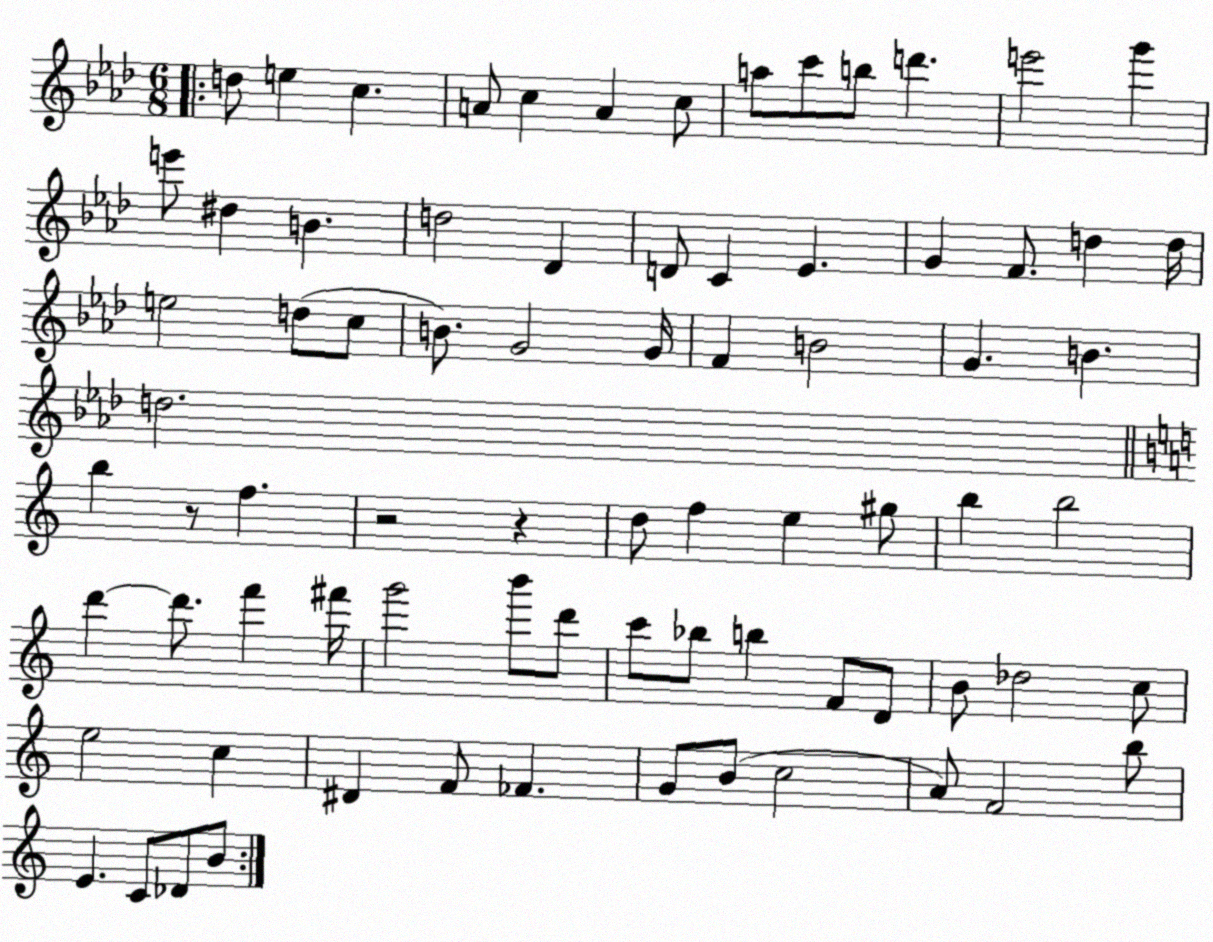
X:1
T:
M:6/8
L:1/8
K:Ab
|: =d =e2 c3 | =A c2 =A2 c | =a c' =b =d'3 | =e'4 g'2 |
=e' ^d2 =B3 | =d4 _D2 | =D C2 E3 | G2 F3/2 =d2 =d/2 |
=e4 (=d c | =B3/2) G4 G/2 | F2 =B4 | G3 =B3 |
=d6 ||
K:C
b2 z f3 | z4 z2 | d f2 e2 ^g | b2 b4 |
d'2- d'3/2 f'2 ^f'/2 | g'4 b' d' | c' _b =b2 F D | B _d4 c |
e4 c2 | ^D2 F _F3 | G (B c4 | A) F4 b |
E3 C _D B :|